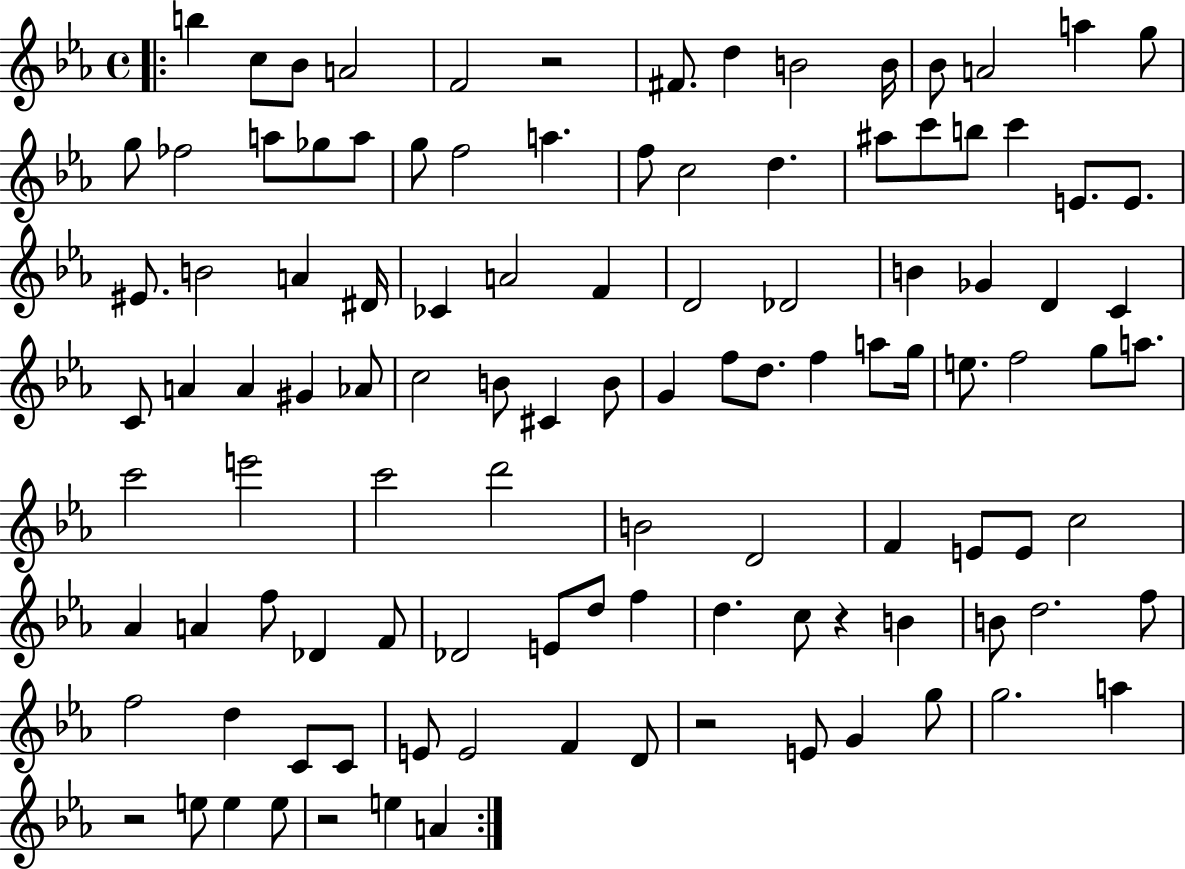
{
  \clef treble
  \time 4/4
  \defaultTimeSignature
  \key ees \major
  \repeat volta 2 { \bar ".|:" b''4 c''8 bes'8 a'2 | f'2 r2 | fis'8. d''4 b'2 b'16 | bes'8 a'2 a''4 g''8 | \break g''8 fes''2 a''8 ges''8 a''8 | g''8 f''2 a''4. | f''8 c''2 d''4. | ais''8 c'''8 b''8 c'''4 e'8. e'8. | \break eis'8. b'2 a'4 dis'16 | ces'4 a'2 f'4 | d'2 des'2 | b'4 ges'4 d'4 c'4 | \break c'8 a'4 a'4 gis'4 aes'8 | c''2 b'8 cis'4 b'8 | g'4 f''8 d''8. f''4 a''8 g''16 | e''8. f''2 g''8 a''8. | \break c'''2 e'''2 | c'''2 d'''2 | b'2 d'2 | f'4 e'8 e'8 c''2 | \break aes'4 a'4 f''8 des'4 f'8 | des'2 e'8 d''8 f''4 | d''4. c''8 r4 b'4 | b'8 d''2. f''8 | \break f''2 d''4 c'8 c'8 | e'8 e'2 f'4 d'8 | r2 e'8 g'4 g''8 | g''2. a''4 | \break r2 e''8 e''4 e''8 | r2 e''4 a'4 | }
}